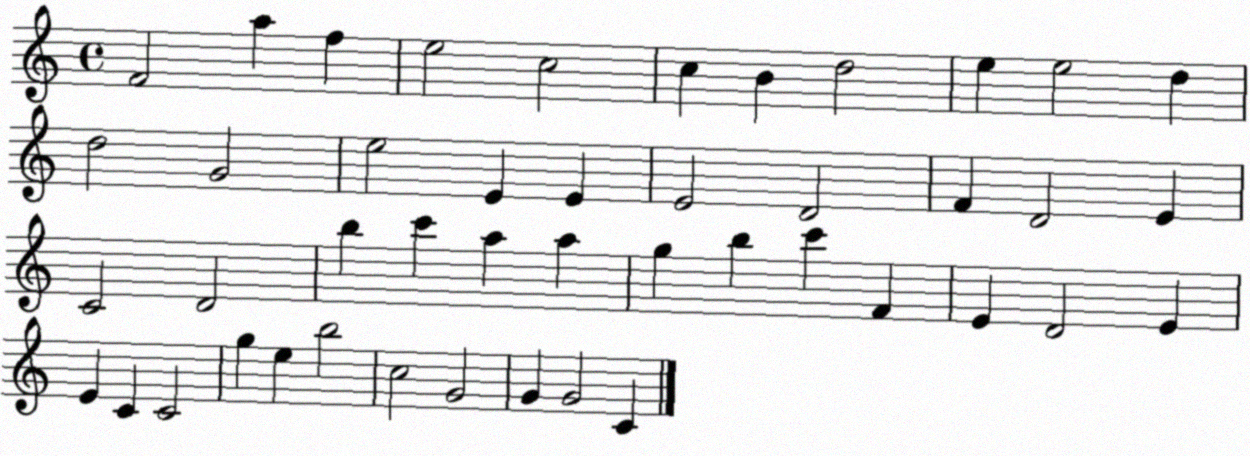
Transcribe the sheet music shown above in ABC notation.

X:1
T:
M:C
L:1/8
K:C
F4 a2 f2 | e4 c4 | c2 B2 d4 | e2 e4 d2 |
d4 G4 | e4 E2 E2 | E4 D4 | F2 D4 E2 |
C4 D4 | b2 c'2 a2 a2 | g2 b2 c'2 F2 | E2 D4 E2 |
E2 C2 C4 | g2 e2 b4 | c4 G4 | G2 G4 C2 |]